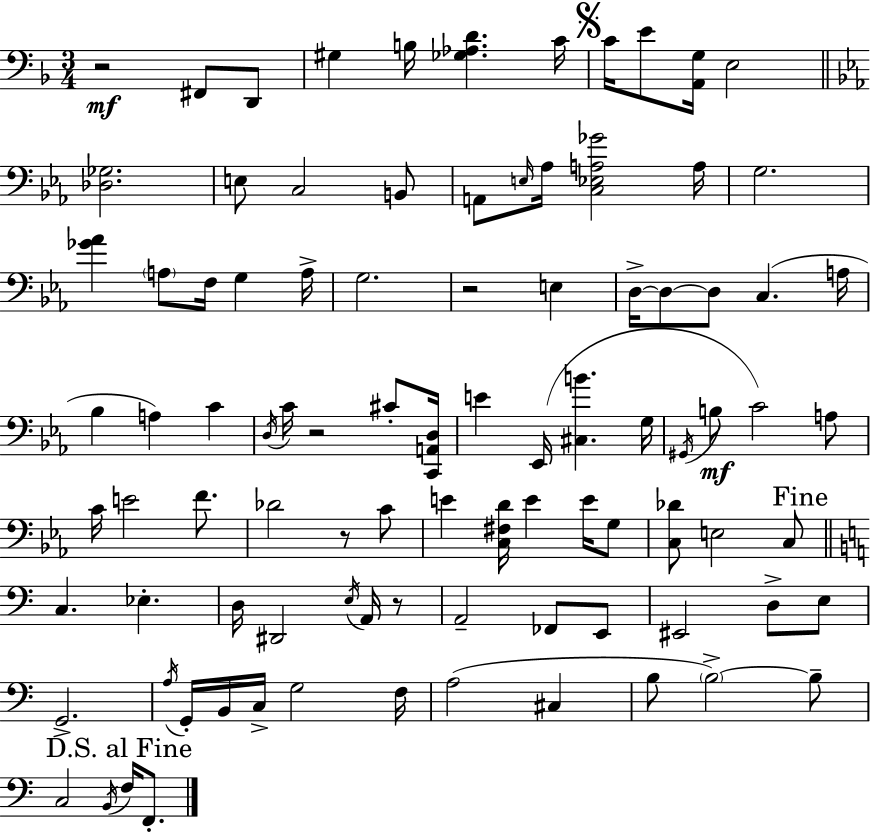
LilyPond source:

{
  \clef bass
  \numericTimeSignature
  \time 3/4
  \key f \major
  r2\mf fis,8 d,8 | gis4 b16 <ges aes d'>4. c'16 | \mark \markup { \musicglyph "scripts.segno" } c'16 e'8 <a, g>16 e2 | \bar "||" \break \key ees \major <des ges>2. | e8 c2 b,8 | a,8 \grace { e16 } aes16 <c ees a ges'>2 a16 | g2. | \break <ges' aes'>4 \parenthesize a8 f16 g4 a16-> | g2. | r2 e4 | d16->~ d8~ d8 c4.( a16 | \break bes4 a4) c'4 | \acciaccatura { d16 } c'16 r2 cis'8-. <c, a, d>16 | e'4 ees,16( <cis b'>4. g16 | \acciaccatura { gis,16 }\mf b8 c'2) a8 | \break c'16 e'2 f'8. | des'2 r8 c'8 | e'4 <c fis d'>16 e'4 e'16 g8 | <c des'>8 e2 c8 | \break \once \override Score.RehearsalMark.break-visibility = #begin-of-line-invisible \once \override Score.RehearsalMark.self-alignment-X = #RIGHT \mark "Fine" \bar "||" \break \key c \major c4. ees4.-. | d16 dis,2 \acciaccatura { e16 } a,16 r8 | a,2-- fes,8 e,8 | eis,2 d8-> e8 | \break g,2.-> | \acciaccatura { a16 } g,16-. b,16 c16-> g2 f16 | a2( cis4 | b8 \parenthesize b2->~) b8-- | \break c2 \acciaccatura { b,16 } f16 f,8.-. | \once \override Score.RehearsalMark.break-visibility = #begin-of-line-invisible \once \override Score.RehearsalMark.self-alignment-X = #RIGHT \mark "D.S. al Fine" \bar "|."
}